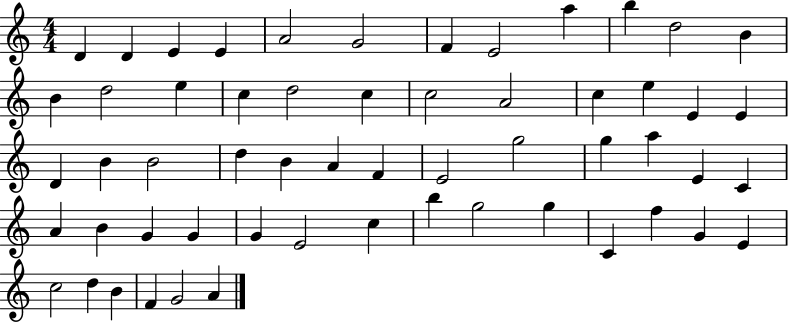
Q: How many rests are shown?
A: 0